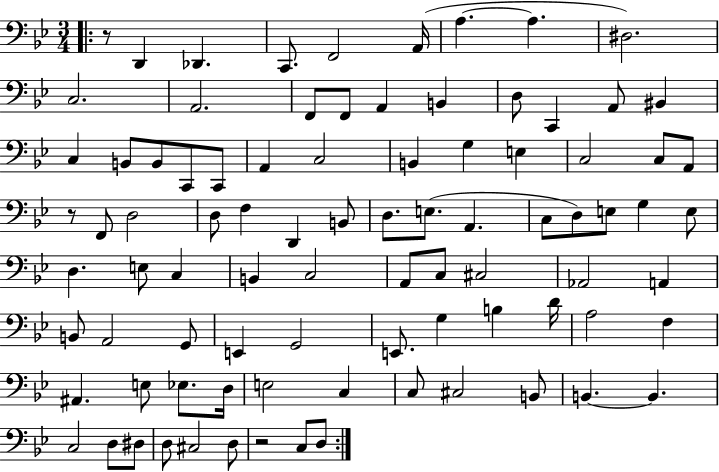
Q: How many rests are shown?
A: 3